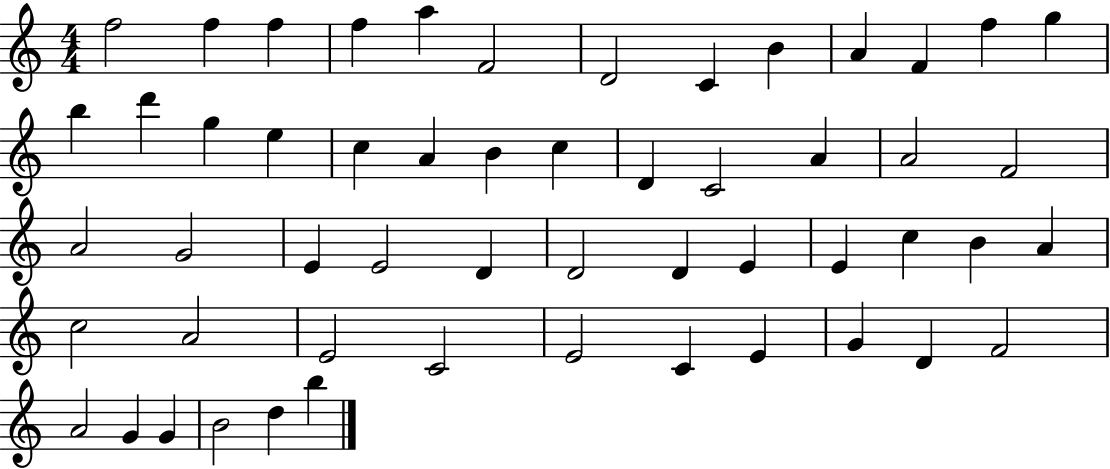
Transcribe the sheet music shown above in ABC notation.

X:1
T:
M:4/4
L:1/8
K:C
f4 f2 f2 | f2 a2 F4 | D4 C2 B2 | A2 F2 f2 g2 |
b2 d'2 g2 e2 | c2 A2 B2 c2 | D2 C4 A2 | A4 F4 |
A4 G4 | E2 E4 D2 | D4 D2 E2 | E2 c2 B2 A2 |
c4 A4 | E4 C4 | E4 C2 E2 | G2 D2 F4 |
A4 G2 G2 | B4 d2 b2 |]